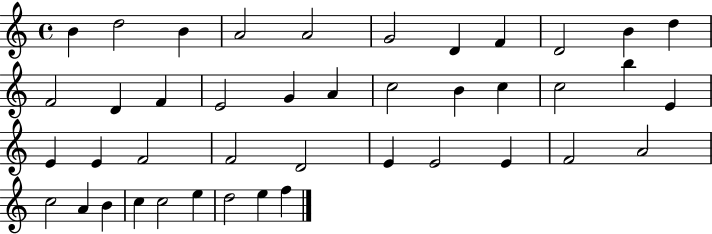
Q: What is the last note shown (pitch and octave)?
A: F5